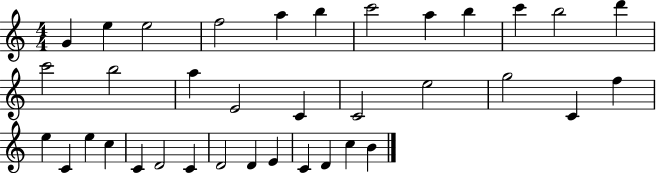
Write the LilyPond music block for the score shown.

{
  \clef treble
  \numericTimeSignature
  \time 4/4
  \key c \major
  g'4 e''4 e''2 | f''2 a''4 b''4 | c'''2 a''4 b''4 | c'''4 b''2 d'''4 | \break c'''2 b''2 | a''4 e'2 c'4 | c'2 e''2 | g''2 c'4 f''4 | \break e''4 c'4 e''4 c''4 | c'4 d'2 c'4 | d'2 d'4 e'4 | c'4 d'4 c''4 b'4 | \break \bar "|."
}